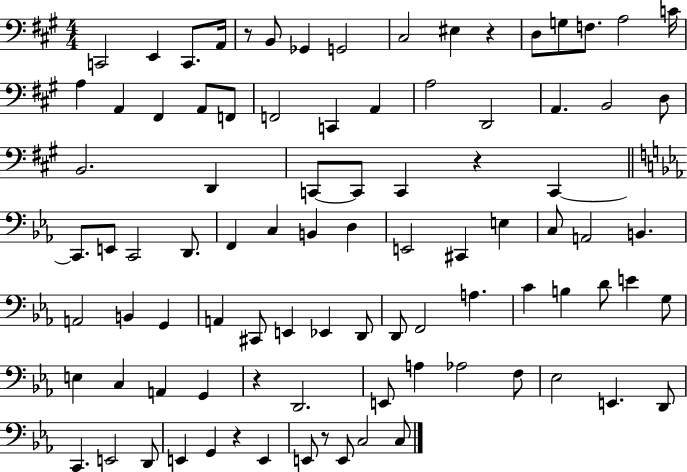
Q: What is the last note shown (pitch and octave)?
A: C3